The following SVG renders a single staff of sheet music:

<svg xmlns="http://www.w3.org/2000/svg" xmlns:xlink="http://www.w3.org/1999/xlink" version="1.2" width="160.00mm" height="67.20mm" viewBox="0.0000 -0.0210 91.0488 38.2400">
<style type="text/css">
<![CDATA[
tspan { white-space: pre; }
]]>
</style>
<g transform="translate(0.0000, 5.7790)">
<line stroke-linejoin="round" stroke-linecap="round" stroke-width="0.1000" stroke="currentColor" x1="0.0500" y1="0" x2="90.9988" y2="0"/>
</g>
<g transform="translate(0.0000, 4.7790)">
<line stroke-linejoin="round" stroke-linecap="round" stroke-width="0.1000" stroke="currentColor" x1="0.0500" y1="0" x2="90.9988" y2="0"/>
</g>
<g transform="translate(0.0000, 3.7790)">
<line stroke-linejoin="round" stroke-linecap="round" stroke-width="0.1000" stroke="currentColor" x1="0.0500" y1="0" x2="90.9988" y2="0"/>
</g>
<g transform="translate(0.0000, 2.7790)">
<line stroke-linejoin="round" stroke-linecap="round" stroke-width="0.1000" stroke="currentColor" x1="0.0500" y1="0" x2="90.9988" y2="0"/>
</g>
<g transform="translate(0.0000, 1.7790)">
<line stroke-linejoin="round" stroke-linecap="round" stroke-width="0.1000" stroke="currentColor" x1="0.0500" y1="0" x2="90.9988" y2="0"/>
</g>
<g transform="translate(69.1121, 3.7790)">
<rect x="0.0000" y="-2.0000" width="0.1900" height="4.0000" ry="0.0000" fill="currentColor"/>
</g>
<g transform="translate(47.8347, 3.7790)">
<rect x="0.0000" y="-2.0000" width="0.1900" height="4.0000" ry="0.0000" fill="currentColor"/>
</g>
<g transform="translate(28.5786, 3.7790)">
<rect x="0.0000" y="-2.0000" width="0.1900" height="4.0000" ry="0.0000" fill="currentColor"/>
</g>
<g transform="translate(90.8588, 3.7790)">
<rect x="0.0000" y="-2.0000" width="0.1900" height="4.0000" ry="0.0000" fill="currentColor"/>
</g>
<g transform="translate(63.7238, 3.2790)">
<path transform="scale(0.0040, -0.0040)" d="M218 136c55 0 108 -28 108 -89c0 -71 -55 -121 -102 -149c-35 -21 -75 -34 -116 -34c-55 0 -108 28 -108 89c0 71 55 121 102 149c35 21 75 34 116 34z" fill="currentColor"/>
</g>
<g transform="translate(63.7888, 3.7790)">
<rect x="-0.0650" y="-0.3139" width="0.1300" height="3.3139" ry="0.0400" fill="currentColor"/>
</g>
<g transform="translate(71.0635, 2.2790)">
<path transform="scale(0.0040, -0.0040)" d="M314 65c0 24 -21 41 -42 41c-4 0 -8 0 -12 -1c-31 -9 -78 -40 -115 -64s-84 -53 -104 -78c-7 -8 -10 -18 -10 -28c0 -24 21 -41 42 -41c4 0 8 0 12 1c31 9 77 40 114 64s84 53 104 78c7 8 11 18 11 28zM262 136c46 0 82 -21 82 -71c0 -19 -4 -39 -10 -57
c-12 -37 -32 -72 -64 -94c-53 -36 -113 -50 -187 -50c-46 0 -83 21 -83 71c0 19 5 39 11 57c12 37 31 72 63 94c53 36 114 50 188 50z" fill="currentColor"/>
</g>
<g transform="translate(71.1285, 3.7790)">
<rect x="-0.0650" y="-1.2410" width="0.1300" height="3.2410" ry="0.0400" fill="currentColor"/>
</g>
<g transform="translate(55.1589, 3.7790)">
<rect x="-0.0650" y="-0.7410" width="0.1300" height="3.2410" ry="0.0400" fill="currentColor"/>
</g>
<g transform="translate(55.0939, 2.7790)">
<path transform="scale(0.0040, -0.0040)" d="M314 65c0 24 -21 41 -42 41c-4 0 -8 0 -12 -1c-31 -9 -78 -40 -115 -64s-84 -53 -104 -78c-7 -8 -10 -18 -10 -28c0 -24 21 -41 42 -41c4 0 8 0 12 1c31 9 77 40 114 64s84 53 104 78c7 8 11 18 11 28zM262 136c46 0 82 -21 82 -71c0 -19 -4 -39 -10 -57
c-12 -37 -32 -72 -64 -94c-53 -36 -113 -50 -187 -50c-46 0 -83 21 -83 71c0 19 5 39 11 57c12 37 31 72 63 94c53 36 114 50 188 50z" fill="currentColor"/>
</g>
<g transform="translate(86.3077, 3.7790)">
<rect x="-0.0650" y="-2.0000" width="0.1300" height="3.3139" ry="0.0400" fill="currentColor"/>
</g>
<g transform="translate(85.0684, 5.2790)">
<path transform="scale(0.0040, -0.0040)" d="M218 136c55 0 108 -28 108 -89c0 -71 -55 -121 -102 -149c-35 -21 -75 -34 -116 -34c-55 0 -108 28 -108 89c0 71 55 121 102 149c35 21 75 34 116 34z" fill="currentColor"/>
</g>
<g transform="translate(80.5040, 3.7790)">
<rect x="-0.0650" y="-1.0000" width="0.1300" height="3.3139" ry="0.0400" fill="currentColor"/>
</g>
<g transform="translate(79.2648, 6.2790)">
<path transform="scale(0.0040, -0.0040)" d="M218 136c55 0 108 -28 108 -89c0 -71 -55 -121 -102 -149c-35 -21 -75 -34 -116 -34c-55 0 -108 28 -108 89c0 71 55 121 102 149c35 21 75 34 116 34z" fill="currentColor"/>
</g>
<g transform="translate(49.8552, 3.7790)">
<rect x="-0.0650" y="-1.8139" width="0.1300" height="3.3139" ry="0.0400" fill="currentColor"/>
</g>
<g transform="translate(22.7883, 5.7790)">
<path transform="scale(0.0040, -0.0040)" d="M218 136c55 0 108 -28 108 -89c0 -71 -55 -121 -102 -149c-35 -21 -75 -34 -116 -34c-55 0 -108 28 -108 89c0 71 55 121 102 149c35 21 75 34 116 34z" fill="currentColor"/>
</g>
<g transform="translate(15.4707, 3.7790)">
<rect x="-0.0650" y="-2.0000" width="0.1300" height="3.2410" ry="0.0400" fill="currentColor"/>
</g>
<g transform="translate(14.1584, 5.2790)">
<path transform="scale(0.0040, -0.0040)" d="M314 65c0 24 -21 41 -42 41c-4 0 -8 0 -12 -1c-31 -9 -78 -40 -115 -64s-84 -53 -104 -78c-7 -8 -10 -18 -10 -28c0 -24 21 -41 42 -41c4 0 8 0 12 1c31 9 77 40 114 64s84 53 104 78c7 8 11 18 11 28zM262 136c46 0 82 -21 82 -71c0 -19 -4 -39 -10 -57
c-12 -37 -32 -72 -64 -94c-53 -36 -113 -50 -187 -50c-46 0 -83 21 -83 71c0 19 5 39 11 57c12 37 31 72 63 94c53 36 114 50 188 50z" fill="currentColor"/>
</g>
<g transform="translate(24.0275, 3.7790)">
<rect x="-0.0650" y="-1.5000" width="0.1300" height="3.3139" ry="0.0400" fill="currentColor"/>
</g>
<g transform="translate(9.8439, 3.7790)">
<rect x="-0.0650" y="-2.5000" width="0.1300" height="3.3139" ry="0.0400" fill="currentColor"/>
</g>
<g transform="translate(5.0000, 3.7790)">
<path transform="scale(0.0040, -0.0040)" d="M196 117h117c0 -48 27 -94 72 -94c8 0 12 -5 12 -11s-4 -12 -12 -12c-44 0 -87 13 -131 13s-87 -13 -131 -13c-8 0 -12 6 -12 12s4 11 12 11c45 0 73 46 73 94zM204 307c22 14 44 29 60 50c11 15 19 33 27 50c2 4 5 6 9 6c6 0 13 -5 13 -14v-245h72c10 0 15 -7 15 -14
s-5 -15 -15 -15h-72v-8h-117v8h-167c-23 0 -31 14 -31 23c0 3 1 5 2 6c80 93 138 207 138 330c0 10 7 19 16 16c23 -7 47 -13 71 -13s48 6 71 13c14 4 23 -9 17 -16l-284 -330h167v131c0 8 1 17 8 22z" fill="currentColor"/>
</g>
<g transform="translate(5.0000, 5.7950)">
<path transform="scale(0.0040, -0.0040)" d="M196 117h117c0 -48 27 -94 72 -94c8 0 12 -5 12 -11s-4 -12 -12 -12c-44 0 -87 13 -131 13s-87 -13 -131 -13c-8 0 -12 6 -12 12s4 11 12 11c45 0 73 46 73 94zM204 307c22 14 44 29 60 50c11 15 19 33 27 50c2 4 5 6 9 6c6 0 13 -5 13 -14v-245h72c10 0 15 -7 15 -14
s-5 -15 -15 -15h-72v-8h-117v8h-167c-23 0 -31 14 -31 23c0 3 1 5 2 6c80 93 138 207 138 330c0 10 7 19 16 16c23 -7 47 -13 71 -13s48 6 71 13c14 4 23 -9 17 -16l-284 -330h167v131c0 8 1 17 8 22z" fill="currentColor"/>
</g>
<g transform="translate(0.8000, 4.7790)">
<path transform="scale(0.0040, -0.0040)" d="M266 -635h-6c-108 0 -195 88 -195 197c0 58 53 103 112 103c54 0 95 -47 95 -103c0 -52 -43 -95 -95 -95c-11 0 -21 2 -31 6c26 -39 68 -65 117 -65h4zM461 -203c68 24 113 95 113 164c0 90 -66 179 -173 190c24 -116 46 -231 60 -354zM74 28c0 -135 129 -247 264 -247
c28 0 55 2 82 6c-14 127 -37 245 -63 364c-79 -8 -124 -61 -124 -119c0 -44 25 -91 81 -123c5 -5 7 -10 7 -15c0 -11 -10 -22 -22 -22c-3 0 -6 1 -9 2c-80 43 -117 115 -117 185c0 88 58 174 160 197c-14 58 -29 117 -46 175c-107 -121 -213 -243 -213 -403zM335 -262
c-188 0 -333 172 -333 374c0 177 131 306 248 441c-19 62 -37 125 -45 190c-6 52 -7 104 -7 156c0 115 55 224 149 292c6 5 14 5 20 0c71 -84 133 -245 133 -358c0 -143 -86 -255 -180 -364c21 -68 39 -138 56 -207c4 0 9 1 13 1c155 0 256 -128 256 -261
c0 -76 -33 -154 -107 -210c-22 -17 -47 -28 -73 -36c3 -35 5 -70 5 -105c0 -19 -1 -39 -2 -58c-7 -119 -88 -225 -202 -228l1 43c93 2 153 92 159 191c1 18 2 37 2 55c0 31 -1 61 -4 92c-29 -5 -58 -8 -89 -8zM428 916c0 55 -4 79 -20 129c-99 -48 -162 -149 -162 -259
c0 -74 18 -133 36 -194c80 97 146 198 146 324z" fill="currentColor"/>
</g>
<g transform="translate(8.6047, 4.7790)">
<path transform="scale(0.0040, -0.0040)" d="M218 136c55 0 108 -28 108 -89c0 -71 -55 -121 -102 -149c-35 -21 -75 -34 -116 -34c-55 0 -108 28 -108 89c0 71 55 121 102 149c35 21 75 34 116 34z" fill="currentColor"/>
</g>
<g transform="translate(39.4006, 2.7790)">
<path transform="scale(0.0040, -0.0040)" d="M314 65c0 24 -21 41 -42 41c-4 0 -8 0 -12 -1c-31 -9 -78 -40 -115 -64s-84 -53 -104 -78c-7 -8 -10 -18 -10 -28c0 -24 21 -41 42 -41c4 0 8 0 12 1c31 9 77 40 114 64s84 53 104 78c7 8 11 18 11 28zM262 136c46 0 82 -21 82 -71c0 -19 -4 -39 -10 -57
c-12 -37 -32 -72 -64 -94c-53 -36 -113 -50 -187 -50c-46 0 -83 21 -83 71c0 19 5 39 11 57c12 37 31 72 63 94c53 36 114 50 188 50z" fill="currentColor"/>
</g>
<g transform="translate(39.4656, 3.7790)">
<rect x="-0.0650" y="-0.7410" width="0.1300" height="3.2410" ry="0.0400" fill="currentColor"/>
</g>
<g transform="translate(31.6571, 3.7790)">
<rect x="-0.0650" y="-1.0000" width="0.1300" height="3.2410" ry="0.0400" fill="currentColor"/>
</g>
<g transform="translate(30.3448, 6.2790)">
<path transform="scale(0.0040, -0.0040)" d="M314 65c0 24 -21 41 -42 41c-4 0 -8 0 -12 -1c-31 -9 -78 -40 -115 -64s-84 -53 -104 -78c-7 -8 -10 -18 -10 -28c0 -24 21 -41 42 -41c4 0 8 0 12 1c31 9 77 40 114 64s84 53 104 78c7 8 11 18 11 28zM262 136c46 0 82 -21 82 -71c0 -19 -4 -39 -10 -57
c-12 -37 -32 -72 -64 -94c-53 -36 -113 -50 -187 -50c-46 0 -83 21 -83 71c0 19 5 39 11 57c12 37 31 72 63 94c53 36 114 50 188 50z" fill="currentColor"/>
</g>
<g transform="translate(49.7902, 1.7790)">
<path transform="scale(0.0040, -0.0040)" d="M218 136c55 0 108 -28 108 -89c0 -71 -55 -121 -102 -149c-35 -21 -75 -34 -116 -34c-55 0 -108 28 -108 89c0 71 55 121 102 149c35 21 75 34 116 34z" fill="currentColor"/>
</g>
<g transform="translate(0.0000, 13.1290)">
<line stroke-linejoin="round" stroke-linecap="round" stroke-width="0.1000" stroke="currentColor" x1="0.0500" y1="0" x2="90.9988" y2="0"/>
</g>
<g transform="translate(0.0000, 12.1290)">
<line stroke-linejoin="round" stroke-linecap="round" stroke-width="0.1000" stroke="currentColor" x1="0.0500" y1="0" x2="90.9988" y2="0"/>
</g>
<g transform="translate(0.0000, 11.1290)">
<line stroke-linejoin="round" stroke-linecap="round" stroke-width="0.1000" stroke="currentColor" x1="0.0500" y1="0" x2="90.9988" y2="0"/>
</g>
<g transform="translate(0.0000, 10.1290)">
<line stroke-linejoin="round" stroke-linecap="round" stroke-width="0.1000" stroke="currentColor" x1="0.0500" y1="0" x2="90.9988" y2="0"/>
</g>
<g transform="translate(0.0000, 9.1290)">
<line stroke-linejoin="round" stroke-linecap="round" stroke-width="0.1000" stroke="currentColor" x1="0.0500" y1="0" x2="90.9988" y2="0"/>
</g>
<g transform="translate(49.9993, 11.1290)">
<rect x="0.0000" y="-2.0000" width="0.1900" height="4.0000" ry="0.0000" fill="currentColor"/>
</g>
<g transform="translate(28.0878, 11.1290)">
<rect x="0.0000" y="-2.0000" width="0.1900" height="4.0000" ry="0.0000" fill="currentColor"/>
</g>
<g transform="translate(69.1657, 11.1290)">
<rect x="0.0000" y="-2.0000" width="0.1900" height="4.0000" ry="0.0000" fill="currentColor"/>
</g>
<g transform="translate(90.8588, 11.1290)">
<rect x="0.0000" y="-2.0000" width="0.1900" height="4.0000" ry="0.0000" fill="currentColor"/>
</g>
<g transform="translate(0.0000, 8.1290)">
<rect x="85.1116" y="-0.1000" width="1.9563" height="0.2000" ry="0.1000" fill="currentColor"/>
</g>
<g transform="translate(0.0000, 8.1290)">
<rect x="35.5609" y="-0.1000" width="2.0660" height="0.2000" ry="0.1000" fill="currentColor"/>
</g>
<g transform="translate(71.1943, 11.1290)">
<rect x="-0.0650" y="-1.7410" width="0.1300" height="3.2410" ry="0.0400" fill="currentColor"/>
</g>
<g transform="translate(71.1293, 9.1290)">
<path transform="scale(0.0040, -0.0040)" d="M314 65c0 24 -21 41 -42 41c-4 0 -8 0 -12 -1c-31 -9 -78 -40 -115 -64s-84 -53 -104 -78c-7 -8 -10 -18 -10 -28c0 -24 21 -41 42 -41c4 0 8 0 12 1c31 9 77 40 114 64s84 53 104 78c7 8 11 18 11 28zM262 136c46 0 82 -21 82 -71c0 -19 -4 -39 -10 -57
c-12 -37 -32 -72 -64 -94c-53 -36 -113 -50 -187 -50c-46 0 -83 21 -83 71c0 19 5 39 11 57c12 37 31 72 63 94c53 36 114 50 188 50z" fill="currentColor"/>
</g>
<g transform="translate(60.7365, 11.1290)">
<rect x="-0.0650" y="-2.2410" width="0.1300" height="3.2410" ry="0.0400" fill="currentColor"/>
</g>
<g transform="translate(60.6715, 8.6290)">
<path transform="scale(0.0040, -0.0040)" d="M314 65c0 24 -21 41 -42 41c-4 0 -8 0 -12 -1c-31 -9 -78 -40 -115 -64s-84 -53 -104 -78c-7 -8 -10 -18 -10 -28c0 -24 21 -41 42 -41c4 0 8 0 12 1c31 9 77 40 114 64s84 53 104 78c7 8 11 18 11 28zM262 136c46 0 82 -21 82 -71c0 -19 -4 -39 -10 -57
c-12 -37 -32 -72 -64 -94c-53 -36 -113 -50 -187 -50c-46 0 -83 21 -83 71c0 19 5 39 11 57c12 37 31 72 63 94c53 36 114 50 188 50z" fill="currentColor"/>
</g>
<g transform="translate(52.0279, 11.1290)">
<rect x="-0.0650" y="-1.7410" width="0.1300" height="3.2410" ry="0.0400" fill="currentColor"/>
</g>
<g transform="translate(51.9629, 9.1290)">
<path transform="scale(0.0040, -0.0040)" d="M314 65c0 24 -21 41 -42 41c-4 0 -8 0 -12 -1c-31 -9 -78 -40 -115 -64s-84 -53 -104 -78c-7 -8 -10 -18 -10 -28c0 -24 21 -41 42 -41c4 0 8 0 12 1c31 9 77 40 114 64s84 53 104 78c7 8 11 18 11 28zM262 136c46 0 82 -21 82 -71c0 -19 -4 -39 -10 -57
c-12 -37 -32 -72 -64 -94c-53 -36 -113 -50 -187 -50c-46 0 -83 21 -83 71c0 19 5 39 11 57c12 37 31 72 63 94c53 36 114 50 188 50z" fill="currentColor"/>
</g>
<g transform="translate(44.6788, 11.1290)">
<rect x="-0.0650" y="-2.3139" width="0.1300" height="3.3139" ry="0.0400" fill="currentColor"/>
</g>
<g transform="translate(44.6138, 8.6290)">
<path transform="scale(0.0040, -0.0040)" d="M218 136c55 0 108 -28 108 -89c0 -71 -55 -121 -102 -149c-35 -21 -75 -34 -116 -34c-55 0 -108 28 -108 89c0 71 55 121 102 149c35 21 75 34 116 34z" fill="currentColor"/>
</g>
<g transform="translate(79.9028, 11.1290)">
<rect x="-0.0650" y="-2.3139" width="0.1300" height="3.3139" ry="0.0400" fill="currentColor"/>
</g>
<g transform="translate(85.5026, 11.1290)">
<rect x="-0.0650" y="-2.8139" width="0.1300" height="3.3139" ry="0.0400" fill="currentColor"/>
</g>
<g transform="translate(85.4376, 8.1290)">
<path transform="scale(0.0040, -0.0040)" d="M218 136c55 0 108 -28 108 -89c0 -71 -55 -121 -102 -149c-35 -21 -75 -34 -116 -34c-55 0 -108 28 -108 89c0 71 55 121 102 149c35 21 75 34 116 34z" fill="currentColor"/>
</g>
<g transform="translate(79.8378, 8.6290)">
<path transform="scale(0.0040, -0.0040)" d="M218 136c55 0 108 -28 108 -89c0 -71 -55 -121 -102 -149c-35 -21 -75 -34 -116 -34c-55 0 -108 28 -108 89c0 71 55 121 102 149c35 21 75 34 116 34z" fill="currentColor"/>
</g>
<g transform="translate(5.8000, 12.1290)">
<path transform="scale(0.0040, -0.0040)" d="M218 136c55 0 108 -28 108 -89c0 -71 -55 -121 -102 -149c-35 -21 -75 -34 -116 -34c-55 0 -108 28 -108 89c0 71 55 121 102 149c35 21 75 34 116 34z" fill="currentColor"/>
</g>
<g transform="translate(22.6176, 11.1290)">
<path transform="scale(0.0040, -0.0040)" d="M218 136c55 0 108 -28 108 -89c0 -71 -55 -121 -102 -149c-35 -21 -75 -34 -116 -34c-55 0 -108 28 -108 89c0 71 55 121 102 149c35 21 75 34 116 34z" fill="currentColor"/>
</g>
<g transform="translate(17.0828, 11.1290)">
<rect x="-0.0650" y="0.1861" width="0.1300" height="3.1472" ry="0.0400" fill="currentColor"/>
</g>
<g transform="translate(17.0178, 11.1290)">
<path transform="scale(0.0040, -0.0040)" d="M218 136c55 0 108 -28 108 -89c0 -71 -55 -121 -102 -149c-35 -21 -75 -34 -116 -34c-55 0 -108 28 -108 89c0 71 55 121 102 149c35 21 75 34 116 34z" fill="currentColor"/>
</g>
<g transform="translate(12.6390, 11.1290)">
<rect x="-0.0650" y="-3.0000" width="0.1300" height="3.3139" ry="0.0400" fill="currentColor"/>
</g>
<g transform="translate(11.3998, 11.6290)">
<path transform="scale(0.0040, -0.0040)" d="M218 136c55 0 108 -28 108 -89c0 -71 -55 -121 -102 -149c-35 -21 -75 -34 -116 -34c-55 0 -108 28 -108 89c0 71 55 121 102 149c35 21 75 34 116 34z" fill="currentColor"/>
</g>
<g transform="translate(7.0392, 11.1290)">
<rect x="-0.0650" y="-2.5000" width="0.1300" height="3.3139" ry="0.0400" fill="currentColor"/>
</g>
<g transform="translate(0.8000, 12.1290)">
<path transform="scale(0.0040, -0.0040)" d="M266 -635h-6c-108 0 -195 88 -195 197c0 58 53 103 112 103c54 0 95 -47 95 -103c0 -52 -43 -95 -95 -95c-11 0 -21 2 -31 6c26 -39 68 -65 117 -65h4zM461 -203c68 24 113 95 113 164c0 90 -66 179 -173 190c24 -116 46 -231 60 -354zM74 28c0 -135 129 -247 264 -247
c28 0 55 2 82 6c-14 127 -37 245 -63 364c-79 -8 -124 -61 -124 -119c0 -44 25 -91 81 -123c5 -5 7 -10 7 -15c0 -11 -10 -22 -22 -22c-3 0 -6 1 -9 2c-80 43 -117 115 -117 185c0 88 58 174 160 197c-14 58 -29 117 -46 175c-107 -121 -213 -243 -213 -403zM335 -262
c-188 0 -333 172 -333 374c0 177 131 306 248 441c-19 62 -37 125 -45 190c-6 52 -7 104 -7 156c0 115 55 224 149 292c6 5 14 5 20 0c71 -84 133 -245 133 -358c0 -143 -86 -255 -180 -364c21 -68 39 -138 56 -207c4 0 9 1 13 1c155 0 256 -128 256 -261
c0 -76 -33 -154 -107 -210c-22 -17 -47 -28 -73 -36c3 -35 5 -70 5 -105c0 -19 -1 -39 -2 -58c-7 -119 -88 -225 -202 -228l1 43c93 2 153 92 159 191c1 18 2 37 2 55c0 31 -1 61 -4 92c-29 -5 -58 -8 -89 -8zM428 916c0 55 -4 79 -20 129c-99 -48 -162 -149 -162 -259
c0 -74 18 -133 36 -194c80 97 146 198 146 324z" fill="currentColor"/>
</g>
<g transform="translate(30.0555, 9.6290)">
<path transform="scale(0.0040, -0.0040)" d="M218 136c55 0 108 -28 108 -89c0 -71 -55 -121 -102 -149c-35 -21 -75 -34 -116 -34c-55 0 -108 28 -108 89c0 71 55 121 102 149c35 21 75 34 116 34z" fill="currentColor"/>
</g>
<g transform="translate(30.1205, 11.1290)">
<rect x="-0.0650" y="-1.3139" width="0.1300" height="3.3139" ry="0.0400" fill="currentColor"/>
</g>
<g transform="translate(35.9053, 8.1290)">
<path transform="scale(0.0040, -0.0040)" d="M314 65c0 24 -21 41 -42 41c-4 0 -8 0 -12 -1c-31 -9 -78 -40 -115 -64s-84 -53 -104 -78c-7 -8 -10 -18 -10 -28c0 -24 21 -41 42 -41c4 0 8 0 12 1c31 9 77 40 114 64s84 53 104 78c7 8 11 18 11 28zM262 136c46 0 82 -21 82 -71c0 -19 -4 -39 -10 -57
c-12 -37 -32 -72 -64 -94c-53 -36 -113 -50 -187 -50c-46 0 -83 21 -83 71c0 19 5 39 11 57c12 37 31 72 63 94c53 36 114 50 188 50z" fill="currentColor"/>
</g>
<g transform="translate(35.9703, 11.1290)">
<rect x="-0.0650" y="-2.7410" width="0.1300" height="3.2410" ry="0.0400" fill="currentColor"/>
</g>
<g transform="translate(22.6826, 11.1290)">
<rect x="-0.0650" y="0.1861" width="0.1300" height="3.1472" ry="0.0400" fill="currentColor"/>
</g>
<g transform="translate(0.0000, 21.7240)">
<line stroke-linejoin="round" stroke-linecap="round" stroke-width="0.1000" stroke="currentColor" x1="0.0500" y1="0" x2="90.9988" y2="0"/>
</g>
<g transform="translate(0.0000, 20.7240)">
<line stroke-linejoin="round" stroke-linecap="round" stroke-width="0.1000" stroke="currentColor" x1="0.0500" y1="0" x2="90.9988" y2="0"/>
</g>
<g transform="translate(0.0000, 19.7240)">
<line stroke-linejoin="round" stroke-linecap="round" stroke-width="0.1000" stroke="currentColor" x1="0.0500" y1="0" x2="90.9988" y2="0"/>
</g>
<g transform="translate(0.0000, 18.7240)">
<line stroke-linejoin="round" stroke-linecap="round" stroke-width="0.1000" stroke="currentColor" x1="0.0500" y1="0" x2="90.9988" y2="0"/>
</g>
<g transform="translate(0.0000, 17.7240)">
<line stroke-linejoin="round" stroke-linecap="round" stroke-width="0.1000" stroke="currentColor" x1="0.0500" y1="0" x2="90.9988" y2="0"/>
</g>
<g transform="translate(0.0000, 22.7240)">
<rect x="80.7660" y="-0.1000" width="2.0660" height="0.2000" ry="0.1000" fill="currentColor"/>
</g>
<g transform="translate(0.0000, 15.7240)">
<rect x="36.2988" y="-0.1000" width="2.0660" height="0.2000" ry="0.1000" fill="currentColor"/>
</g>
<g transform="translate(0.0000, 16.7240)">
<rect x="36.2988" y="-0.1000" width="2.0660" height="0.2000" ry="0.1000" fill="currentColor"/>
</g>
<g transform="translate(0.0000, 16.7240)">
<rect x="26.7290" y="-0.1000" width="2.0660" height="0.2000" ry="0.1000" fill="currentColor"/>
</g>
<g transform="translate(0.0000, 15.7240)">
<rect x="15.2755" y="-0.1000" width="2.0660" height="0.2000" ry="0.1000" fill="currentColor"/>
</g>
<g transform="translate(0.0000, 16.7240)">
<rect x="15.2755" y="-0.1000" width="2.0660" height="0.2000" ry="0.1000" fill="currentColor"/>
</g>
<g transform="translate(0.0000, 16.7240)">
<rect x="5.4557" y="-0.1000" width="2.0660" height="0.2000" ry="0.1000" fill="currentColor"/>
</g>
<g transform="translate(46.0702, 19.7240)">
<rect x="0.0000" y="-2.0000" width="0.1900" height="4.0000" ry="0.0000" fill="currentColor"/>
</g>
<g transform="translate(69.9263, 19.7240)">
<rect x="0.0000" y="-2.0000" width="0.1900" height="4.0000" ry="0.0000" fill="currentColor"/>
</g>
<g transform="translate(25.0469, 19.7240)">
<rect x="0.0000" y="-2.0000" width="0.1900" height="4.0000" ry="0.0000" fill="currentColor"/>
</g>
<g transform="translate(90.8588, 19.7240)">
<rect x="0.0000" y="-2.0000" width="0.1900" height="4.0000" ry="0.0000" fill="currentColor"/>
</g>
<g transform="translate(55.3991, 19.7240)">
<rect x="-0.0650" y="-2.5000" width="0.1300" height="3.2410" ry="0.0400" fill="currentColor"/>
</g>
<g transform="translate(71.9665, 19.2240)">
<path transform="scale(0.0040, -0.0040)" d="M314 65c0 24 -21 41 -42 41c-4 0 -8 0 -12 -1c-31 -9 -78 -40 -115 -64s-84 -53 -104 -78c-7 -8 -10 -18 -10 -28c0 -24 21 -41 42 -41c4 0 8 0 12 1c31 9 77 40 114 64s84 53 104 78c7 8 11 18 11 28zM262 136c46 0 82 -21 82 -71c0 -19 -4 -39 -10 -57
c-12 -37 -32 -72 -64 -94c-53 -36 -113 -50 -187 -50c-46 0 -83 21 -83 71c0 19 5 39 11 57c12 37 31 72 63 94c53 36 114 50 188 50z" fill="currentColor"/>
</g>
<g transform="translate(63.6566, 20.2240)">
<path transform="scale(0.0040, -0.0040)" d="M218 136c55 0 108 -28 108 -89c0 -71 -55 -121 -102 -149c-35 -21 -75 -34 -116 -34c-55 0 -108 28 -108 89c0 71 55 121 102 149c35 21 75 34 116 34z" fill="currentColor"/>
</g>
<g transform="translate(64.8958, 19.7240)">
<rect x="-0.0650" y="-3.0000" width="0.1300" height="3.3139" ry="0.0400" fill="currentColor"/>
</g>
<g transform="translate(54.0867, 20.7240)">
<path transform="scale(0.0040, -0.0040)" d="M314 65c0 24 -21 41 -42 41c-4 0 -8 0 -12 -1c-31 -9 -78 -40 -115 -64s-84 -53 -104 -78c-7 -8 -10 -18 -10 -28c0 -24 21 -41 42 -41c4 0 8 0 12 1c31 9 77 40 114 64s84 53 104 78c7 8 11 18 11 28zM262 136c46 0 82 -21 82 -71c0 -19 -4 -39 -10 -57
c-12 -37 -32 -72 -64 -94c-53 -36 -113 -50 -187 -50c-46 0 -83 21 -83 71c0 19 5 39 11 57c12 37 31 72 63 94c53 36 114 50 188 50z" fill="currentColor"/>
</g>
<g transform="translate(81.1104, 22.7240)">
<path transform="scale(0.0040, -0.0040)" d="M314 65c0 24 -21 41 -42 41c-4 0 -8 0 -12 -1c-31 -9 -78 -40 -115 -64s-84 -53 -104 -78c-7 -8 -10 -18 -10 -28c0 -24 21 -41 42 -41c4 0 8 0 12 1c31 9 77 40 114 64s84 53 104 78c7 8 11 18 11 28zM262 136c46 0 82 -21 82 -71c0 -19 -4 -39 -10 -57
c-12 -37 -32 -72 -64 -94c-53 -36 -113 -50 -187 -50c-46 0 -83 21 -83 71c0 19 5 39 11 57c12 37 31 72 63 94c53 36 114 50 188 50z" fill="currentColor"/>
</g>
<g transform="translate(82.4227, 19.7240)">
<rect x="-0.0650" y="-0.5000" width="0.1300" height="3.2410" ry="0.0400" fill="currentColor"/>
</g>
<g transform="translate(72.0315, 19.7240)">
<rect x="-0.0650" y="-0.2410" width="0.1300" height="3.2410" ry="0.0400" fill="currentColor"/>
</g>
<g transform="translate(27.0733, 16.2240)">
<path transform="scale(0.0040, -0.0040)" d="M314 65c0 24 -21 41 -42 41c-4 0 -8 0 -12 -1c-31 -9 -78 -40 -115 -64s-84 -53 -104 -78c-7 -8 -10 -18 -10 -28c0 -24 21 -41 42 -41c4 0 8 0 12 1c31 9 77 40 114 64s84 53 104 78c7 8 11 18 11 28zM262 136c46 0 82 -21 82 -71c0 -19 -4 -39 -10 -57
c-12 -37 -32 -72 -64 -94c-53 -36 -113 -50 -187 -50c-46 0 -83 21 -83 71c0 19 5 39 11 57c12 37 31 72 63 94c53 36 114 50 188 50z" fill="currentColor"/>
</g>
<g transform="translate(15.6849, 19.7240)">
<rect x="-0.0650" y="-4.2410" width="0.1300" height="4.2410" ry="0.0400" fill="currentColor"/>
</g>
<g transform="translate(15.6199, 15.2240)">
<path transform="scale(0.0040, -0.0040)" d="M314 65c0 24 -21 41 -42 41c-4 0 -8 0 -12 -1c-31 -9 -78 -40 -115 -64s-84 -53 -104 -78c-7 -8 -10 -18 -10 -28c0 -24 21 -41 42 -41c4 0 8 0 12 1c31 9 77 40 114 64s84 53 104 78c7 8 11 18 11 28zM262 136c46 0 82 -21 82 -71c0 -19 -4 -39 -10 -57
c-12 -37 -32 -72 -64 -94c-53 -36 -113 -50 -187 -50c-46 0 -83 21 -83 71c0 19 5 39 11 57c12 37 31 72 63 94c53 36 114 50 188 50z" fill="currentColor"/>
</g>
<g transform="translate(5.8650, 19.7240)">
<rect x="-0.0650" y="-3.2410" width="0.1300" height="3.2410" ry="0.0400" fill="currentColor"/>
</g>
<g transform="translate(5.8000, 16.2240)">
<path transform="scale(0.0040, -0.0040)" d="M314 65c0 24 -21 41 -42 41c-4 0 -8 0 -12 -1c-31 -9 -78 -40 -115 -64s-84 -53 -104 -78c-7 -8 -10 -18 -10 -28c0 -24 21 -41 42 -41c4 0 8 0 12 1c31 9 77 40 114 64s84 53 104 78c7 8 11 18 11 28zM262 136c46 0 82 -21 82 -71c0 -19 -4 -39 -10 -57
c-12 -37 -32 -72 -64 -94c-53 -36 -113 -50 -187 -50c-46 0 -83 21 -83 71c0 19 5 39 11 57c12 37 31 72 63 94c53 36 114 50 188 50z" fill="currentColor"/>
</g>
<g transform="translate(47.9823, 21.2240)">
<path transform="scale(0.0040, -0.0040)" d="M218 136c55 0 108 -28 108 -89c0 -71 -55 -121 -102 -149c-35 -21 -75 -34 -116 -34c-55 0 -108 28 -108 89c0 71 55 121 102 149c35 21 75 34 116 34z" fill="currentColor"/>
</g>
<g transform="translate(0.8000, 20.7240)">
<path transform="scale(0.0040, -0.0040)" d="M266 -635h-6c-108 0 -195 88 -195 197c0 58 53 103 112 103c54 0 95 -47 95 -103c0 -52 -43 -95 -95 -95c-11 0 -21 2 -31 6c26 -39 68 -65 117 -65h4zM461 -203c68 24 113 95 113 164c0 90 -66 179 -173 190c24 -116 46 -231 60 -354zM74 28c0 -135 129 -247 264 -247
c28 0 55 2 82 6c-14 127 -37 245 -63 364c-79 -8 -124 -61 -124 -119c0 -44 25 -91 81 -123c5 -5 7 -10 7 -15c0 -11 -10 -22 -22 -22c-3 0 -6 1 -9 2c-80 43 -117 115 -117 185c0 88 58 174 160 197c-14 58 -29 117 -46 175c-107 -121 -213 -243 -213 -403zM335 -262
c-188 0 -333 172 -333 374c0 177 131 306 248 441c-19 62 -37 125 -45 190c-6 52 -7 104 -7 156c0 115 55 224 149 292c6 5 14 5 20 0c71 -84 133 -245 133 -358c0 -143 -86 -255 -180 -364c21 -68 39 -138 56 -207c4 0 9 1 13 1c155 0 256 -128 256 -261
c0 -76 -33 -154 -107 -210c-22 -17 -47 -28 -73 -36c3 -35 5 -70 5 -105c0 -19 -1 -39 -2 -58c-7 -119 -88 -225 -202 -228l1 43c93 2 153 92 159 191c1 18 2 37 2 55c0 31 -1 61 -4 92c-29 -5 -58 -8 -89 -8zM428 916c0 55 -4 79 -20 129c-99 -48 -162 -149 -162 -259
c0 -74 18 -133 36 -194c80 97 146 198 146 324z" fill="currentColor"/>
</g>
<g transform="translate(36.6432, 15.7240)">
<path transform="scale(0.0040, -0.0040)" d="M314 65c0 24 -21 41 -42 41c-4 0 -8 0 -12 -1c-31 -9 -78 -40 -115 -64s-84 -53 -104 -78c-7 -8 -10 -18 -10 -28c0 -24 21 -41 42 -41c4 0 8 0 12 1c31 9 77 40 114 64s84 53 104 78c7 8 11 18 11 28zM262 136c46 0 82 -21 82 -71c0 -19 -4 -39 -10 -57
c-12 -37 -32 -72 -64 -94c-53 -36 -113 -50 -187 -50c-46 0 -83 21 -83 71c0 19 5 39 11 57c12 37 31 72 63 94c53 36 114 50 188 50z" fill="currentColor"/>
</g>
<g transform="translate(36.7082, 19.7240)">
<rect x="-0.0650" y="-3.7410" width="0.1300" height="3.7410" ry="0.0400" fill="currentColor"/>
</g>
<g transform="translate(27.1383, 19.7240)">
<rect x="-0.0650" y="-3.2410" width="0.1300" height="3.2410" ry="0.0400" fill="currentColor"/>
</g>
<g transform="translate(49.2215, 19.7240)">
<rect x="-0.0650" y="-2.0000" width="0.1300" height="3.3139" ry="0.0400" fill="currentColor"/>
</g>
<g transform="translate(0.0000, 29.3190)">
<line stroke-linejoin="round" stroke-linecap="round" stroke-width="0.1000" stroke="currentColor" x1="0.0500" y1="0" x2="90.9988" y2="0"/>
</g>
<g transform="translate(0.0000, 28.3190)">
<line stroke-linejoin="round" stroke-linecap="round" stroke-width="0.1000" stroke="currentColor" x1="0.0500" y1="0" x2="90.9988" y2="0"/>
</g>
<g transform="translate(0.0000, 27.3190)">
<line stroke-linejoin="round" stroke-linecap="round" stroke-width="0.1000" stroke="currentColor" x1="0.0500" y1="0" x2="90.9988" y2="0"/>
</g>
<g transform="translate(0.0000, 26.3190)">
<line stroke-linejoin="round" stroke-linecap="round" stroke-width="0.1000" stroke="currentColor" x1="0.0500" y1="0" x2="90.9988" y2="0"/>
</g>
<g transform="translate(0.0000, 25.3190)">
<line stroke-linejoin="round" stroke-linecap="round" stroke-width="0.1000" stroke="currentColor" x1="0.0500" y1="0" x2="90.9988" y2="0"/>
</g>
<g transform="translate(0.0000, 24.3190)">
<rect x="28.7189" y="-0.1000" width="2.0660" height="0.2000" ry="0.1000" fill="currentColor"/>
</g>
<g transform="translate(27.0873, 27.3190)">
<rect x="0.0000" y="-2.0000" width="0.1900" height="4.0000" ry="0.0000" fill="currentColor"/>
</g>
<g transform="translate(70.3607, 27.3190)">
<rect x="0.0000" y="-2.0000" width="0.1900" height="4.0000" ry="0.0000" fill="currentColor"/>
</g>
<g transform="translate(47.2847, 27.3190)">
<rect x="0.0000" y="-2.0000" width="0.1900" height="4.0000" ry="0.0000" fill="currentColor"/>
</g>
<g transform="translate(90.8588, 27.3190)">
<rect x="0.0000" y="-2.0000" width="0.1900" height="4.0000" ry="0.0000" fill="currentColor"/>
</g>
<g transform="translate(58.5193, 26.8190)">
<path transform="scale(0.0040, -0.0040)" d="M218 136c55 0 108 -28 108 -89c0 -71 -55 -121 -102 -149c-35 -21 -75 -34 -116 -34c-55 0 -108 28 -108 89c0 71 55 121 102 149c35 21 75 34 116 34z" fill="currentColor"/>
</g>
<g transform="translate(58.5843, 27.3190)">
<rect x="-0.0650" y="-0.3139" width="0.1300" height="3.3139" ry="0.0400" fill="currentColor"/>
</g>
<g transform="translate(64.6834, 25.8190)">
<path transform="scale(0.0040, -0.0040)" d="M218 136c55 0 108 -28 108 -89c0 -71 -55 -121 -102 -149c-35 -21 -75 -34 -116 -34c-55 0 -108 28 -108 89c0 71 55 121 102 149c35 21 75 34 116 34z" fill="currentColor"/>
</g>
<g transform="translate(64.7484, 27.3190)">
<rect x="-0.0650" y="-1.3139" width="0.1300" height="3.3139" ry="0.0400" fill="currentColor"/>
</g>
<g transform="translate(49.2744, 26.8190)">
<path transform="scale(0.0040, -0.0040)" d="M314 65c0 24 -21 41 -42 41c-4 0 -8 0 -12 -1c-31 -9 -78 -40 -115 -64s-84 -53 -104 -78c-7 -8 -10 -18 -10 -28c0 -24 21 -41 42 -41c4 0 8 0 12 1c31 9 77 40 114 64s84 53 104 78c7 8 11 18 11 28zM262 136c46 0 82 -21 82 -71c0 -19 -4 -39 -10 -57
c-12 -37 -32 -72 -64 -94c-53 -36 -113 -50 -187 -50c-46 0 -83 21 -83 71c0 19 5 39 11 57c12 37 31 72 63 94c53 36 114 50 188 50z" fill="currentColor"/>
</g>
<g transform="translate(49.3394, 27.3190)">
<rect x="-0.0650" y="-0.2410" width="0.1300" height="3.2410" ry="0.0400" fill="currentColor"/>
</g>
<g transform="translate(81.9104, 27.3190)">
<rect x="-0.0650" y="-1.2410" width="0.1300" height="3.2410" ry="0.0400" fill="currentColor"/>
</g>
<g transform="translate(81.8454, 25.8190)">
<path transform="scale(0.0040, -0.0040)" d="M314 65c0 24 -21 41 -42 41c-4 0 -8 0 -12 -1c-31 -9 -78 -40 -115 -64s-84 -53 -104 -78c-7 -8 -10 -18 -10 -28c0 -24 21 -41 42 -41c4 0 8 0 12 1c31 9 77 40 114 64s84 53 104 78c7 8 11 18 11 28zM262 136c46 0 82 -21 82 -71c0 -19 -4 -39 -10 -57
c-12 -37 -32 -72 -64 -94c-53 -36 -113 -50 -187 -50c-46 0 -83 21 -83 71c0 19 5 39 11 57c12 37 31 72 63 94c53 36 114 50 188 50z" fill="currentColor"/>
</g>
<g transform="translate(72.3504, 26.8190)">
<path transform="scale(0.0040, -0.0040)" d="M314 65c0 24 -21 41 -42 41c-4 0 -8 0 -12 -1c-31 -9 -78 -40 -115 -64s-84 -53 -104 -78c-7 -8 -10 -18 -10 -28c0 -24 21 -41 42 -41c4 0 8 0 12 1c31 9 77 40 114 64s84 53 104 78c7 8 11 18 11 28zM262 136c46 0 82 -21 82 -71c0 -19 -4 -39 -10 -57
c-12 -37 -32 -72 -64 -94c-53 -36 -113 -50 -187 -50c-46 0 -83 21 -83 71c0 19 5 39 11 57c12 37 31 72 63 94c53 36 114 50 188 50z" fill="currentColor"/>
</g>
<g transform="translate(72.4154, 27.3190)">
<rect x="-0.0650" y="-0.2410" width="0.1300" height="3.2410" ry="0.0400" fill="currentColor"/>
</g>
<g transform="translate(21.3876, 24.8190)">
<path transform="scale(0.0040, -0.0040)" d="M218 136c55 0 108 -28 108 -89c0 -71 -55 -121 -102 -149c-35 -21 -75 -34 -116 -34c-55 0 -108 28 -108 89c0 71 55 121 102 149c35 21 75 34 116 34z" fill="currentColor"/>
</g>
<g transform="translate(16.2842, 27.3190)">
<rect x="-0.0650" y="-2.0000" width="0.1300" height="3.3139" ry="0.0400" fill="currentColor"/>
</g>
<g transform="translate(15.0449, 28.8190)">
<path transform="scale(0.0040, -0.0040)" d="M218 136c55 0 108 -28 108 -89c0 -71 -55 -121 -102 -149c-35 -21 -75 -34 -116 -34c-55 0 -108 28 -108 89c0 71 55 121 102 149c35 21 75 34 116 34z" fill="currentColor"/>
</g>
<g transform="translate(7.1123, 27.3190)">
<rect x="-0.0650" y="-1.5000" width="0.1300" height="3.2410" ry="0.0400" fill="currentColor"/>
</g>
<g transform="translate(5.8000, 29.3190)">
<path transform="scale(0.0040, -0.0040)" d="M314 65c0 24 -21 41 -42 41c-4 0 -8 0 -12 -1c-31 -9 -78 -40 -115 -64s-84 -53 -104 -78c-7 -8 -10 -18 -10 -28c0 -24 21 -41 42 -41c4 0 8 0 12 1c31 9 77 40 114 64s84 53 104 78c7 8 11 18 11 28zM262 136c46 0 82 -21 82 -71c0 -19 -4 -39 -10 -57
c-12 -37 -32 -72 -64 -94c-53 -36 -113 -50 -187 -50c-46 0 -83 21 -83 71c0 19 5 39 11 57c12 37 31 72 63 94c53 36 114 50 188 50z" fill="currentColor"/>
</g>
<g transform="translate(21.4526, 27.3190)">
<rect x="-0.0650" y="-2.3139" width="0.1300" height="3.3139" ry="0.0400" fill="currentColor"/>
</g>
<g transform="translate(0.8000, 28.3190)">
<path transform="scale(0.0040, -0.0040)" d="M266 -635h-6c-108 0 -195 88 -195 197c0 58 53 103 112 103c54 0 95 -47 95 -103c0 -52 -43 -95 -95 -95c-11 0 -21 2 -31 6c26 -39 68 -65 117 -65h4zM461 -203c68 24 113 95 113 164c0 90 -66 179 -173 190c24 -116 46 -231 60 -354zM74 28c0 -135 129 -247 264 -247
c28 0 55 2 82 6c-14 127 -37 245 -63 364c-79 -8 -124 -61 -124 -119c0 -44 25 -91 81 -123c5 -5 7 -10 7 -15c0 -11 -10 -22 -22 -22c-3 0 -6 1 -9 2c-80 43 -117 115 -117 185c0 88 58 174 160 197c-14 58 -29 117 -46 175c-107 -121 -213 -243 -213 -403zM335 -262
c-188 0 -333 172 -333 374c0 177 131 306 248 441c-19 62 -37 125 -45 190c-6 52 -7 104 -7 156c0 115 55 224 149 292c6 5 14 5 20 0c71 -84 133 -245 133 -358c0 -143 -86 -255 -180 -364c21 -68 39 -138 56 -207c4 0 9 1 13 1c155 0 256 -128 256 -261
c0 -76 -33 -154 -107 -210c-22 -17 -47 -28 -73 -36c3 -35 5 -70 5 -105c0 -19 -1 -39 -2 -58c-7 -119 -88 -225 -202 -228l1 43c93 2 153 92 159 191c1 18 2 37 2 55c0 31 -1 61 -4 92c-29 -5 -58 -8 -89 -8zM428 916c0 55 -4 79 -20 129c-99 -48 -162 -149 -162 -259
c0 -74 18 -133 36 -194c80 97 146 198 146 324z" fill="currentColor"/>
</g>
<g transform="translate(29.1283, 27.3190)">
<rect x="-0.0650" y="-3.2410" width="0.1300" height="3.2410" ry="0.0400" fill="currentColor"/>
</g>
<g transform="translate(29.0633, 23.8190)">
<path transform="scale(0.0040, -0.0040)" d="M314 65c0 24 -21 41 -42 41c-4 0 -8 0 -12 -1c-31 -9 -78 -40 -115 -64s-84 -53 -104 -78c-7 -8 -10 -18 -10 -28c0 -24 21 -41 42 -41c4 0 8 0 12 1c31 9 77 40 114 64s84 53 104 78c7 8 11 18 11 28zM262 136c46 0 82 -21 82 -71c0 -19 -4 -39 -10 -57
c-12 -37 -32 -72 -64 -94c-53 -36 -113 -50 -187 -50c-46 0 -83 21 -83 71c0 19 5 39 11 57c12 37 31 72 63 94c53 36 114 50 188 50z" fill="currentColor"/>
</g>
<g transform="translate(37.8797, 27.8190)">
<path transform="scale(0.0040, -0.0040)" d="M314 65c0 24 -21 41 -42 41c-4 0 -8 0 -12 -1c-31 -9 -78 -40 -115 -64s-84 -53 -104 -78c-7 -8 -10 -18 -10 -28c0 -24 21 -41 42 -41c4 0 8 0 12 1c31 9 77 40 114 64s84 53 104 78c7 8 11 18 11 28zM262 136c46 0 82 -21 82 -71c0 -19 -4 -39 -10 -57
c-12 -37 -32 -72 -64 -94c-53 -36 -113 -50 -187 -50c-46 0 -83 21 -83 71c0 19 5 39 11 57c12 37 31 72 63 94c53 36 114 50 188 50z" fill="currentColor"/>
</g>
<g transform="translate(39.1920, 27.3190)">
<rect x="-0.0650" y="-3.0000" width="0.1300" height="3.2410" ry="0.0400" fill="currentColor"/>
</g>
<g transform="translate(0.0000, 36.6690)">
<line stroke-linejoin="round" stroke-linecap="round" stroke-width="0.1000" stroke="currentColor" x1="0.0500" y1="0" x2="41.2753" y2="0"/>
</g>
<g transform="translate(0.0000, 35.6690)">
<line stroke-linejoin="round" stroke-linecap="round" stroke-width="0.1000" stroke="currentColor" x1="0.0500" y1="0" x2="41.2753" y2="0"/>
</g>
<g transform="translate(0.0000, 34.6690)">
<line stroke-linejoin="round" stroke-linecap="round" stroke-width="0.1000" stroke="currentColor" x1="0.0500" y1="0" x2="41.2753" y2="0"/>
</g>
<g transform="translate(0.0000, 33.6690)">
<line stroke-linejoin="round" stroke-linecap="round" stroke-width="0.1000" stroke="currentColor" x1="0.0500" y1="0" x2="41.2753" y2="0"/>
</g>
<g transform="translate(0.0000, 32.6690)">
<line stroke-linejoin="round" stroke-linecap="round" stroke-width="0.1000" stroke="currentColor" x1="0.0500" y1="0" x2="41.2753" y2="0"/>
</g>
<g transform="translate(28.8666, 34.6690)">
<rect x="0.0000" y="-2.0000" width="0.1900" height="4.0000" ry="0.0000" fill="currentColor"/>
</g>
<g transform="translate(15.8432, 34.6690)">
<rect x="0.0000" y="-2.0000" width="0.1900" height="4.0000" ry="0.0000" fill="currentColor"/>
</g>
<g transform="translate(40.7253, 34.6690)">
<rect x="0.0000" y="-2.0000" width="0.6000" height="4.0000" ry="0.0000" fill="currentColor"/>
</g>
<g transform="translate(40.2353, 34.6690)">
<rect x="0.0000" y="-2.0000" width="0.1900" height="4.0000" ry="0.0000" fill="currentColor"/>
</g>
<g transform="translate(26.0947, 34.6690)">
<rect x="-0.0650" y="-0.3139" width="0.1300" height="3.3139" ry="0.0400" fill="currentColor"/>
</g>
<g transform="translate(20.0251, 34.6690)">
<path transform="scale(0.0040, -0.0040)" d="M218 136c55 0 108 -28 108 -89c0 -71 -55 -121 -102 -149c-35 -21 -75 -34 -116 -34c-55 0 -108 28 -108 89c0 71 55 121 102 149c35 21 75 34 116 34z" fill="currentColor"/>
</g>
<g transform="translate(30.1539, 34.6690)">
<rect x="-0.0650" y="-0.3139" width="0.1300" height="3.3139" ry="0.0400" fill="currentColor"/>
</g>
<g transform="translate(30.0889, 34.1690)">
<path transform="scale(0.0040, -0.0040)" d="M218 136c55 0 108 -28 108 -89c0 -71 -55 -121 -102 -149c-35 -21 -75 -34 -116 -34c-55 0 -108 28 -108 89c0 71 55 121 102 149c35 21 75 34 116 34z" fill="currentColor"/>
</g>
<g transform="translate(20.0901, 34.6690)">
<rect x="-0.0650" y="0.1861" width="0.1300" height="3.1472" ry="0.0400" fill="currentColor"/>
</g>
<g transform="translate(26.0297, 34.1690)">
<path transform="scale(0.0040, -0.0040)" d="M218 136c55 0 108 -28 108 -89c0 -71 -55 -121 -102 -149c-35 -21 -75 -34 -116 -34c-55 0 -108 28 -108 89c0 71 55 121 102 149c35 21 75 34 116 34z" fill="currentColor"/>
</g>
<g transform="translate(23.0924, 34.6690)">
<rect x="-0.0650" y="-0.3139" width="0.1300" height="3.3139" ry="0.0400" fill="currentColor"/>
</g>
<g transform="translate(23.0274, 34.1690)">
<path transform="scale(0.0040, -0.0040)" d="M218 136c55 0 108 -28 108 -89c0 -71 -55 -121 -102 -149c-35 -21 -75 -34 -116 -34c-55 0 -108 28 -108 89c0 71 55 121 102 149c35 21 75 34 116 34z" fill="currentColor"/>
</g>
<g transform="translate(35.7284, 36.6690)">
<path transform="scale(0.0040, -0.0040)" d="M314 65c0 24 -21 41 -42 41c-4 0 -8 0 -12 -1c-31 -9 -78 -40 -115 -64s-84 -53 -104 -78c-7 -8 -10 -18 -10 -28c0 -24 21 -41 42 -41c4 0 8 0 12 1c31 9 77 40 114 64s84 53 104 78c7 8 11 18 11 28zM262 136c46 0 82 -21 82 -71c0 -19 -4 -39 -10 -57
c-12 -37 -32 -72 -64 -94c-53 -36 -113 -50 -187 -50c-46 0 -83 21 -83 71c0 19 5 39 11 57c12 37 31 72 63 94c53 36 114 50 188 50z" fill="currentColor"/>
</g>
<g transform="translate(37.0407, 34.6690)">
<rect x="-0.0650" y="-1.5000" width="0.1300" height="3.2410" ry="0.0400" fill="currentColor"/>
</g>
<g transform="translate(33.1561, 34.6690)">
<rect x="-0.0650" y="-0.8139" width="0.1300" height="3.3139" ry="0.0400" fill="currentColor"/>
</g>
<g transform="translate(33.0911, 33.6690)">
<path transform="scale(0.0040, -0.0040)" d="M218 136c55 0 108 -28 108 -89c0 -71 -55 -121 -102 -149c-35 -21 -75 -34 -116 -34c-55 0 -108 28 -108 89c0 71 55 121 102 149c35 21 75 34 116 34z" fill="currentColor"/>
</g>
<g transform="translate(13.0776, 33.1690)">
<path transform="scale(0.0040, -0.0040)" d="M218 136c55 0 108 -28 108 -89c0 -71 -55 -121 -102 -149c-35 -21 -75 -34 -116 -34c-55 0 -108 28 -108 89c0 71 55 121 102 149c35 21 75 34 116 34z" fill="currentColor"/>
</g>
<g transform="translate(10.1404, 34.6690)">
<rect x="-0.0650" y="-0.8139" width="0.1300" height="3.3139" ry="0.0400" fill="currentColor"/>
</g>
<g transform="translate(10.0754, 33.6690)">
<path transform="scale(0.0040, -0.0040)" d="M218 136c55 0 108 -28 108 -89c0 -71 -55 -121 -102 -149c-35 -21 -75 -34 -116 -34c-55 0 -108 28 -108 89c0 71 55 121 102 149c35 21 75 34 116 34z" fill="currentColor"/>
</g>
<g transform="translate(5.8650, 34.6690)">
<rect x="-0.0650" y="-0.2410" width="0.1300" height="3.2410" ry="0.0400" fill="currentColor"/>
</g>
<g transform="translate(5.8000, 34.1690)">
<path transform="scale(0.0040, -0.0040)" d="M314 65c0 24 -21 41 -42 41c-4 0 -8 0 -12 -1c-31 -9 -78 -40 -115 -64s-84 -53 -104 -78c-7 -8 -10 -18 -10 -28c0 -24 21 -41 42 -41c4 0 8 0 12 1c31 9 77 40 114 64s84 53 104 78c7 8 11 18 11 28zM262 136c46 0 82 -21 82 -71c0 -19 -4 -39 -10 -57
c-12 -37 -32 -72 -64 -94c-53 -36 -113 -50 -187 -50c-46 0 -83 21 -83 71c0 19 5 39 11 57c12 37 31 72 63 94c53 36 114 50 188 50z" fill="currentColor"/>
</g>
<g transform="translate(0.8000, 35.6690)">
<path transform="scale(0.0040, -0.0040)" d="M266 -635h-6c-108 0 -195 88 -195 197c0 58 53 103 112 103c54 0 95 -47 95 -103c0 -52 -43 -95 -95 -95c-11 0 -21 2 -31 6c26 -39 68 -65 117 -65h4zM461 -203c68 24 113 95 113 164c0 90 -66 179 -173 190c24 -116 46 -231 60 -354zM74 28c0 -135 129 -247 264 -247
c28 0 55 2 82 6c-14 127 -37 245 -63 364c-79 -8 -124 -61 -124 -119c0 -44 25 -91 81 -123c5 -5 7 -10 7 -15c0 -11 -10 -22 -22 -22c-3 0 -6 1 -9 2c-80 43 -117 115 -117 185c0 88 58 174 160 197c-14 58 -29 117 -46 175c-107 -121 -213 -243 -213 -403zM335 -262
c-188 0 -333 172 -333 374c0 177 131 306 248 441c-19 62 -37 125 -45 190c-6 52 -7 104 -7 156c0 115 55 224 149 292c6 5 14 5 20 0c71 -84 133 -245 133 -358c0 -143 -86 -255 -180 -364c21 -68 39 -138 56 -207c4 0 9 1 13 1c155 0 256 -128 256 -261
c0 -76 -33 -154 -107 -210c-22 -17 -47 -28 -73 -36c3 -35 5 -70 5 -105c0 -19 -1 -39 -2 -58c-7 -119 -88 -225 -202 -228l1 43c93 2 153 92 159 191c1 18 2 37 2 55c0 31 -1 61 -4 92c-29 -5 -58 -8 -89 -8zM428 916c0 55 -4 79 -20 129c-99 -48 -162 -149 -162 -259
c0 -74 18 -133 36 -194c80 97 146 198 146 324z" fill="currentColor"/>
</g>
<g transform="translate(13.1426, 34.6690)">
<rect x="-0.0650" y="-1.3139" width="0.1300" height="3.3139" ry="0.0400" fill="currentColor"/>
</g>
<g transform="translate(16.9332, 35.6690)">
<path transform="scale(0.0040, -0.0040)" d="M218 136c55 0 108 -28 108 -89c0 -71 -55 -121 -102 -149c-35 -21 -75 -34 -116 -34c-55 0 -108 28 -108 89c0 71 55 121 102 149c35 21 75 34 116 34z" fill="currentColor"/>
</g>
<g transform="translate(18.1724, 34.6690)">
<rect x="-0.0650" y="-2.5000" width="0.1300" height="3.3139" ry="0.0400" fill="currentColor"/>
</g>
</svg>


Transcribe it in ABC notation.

X:1
T:
M:4/4
L:1/8
K:C
G2 F4 E2 | D4 d4 | f2 d4 c2 | e4 D2 F2 |
G2 A2 B2 B2 | e2 a4 g2 | f4 g4 | f4 g2 a2 |
b4 d'4 | b4 c'4 | F2 G4 A2 | c4 C4 |
E4 F2 g2 | b4 A4 | c4 c2 e2 | c4 e4 |
c4 d2 e2 | G2 B2 c2 c2 | c2 d2 E4 |]